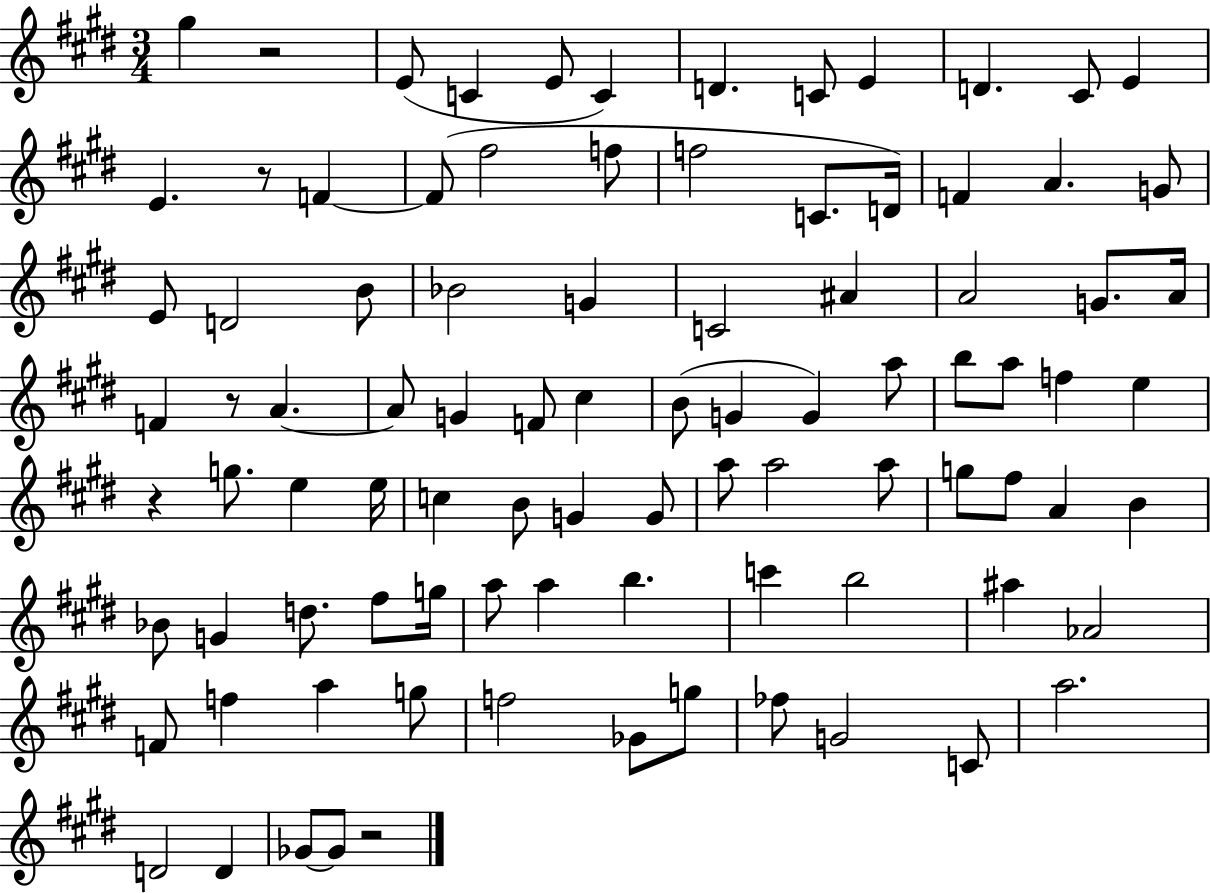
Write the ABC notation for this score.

X:1
T:
M:3/4
L:1/8
K:E
g2 z4 | (E =C2 E =C2) | =D3 =C E2 | =D3 C E2 |
E3 z =F2- | (=F ^f4 =f | =f4 =C3/2 =D/2) | =F2 A3 =G |
E =D4 B | _B4 =G2 | =C4 ^A2 | A4 =G3/2 A/2 |
=F2 z A3- | A =G2 =F c2 | (B =G2 =G2) a | b a =f2 e2 |
z2 =g3/2 e2 e/2 | =c2 B =G2 =G | a a4 a | =g f A2 B2 |
_B =G2 =d3/2 f =g/2 | a a2 b3 | =c'2 b4 | ^a2 _A4 |
=F =f2 a2 =g | =f4 _G =g | _f =G4 =C | a6 |
=D4 =D2 | _G- _G z4 |]